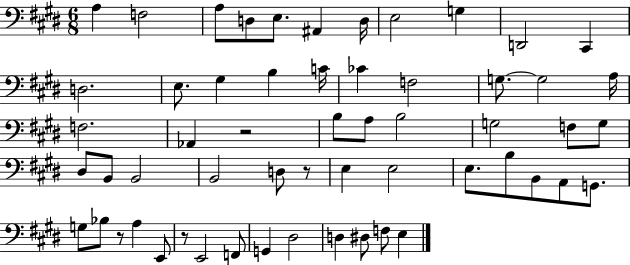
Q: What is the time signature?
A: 6/8